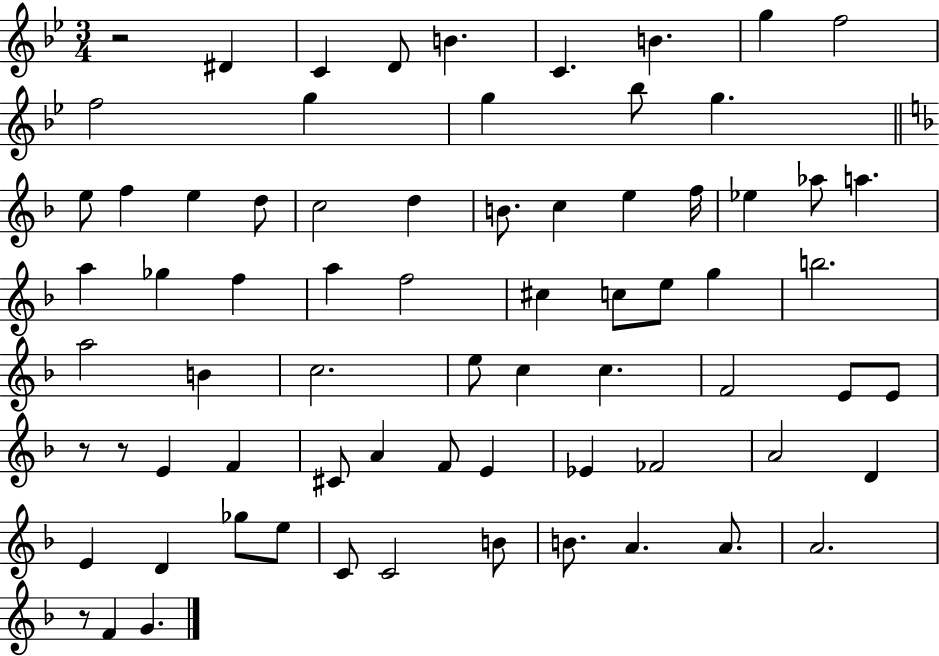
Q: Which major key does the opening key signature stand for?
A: Bb major